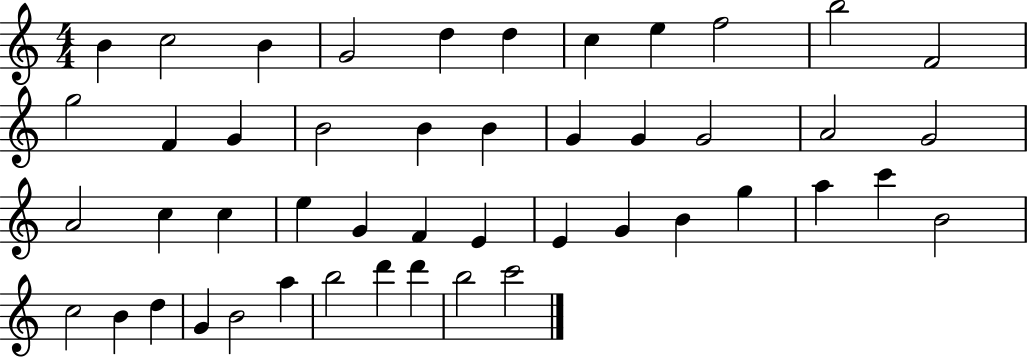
{
  \clef treble
  \numericTimeSignature
  \time 4/4
  \key c \major
  b'4 c''2 b'4 | g'2 d''4 d''4 | c''4 e''4 f''2 | b''2 f'2 | \break g''2 f'4 g'4 | b'2 b'4 b'4 | g'4 g'4 g'2 | a'2 g'2 | \break a'2 c''4 c''4 | e''4 g'4 f'4 e'4 | e'4 g'4 b'4 g''4 | a''4 c'''4 b'2 | \break c''2 b'4 d''4 | g'4 b'2 a''4 | b''2 d'''4 d'''4 | b''2 c'''2 | \break \bar "|."
}